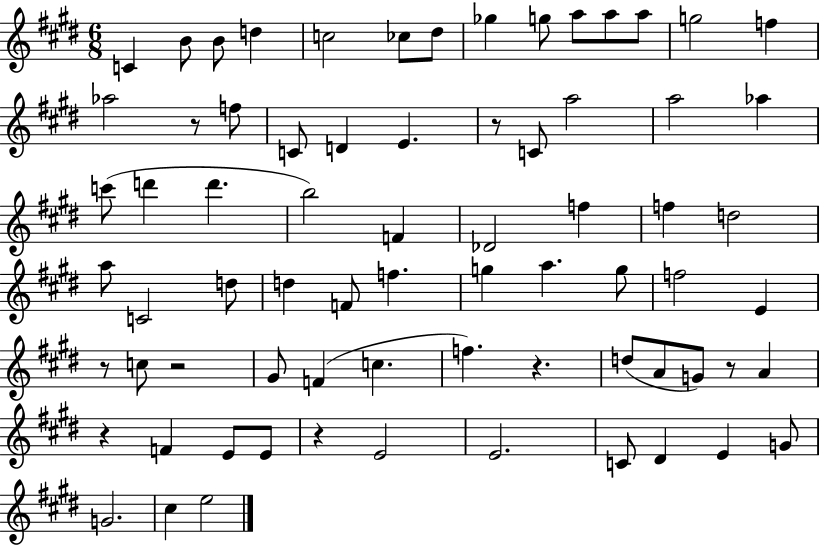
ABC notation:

X:1
T:
M:6/8
L:1/8
K:E
=C2 B B =d2 | =c4 _c d | _g2 =g a a a | =g4 =f2 |
_a4 z =f | =C =D2 E3 | z =C a4 | a4 _a2 |
(=c' =d'2 =d'3 | b4) =F2 | _D4 =f2 | =f2 =d4 |
a =C4 =d | =d2 =F =f3 | =g2 a3 =g | =f4 E2 |
z =c z4 | G (=F2 =c3 | =f3) z3 | (=d A =G) z A2 |
z2 =F2 E E | z2 E4 | E6 | =C D2 E2 =G |
=G6 | c2 e4 |]